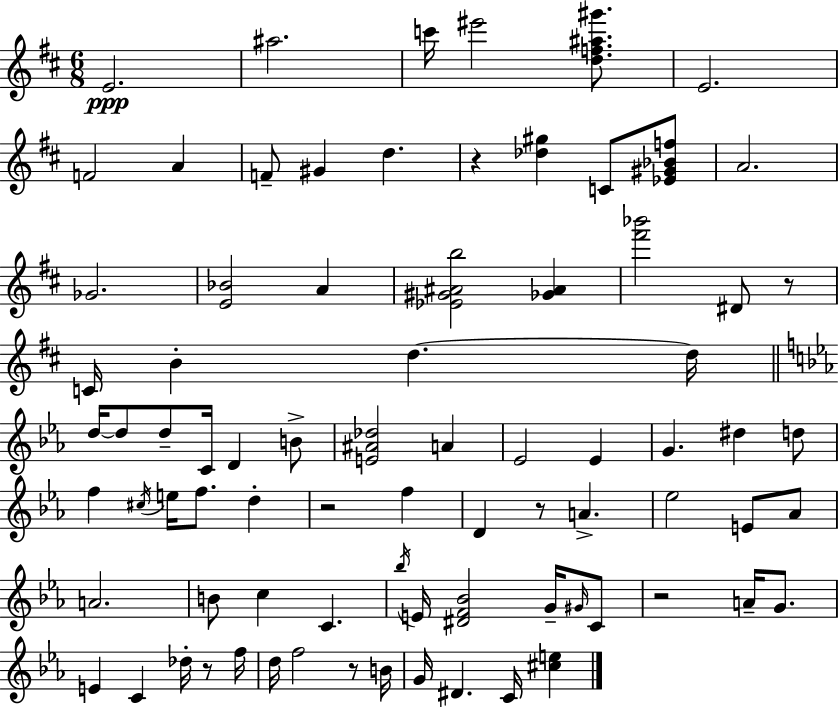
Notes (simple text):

E4/h. A#5/h. C6/s E#6/h [D5,F5,A#5,G#6]/e. E4/h. F4/h A4/q F4/e G#4/q D5/q. R/q [Db5,G#5]/q C4/e [Eb4,G#4,Bb4,F5]/e A4/h. Gb4/h. [E4,Bb4]/h A4/q [Eb4,G#4,A#4,B5]/h [Gb4,A#4]/q [F#6,Bb6]/h D#4/e R/e C4/s B4/q D5/q. D5/s D5/s D5/e D5/e C4/s D4/q B4/e [E4,A#4,Db5]/h A4/q Eb4/h Eb4/q G4/q. D#5/q D5/e F5/q {C#5/s} E5/s F5/e. D5/q R/h F5/q D4/q R/e A4/q. Eb5/h E4/e Ab4/e A4/h. B4/e C5/q C4/q. {Bb5/s} E4/s [D#4,F4,Bb4]/h G4/s {G#4/s} C4/e R/h A4/s G4/e. E4/q C4/q Db5/s R/e F5/s D5/s F5/h R/e B4/s G4/s D#4/q. C4/s [C#5,E5]/q